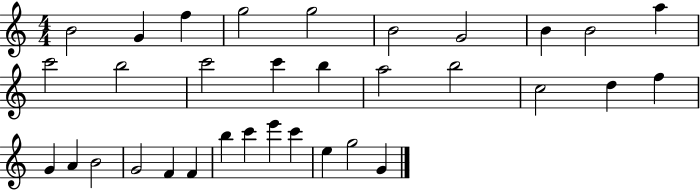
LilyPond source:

{
  \clef treble
  \numericTimeSignature
  \time 4/4
  \key c \major
  b'2 g'4 f''4 | g''2 g''2 | b'2 g'2 | b'4 b'2 a''4 | \break c'''2 b''2 | c'''2 c'''4 b''4 | a''2 b''2 | c''2 d''4 f''4 | \break g'4 a'4 b'2 | g'2 f'4 f'4 | b''4 c'''4 e'''4 c'''4 | e''4 g''2 g'4 | \break \bar "|."
}